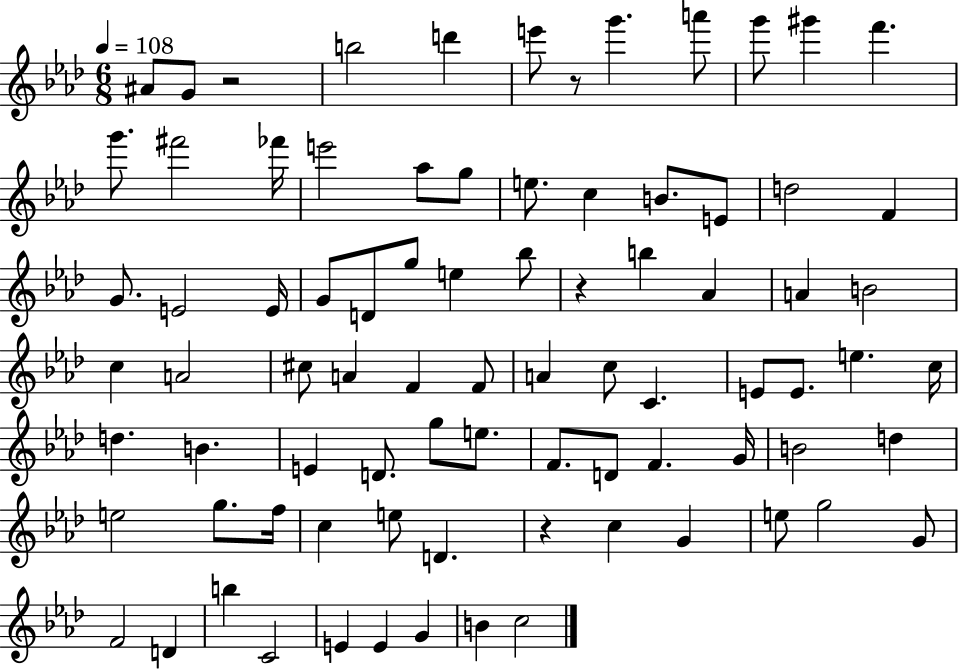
A#4/e G4/e R/h B5/h D6/q E6/e R/e G6/q. A6/e G6/e G#6/q F6/q. G6/e. F#6/h Fb6/s E6/h Ab5/e G5/e E5/e. C5/q B4/e. E4/e D5/h F4/q G4/e. E4/h E4/s G4/e D4/e G5/e E5/q Bb5/e R/q B5/q Ab4/q A4/q B4/h C5/q A4/h C#5/e A4/q F4/q F4/e A4/q C5/e C4/q. E4/e E4/e. E5/q. C5/s D5/q. B4/q. E4/q D4/e. G5/e E5/e. F4/e. D4/e F4/q. G4/s B4/h D5/q E5/h G5/e. F5/s C5/q E5/e D4/q. R/q C5/q G4/q E5/e G5/h G4/e F4/h D4/q B5/q C4/h E4/q E4/q G4/q B4/q C5/h